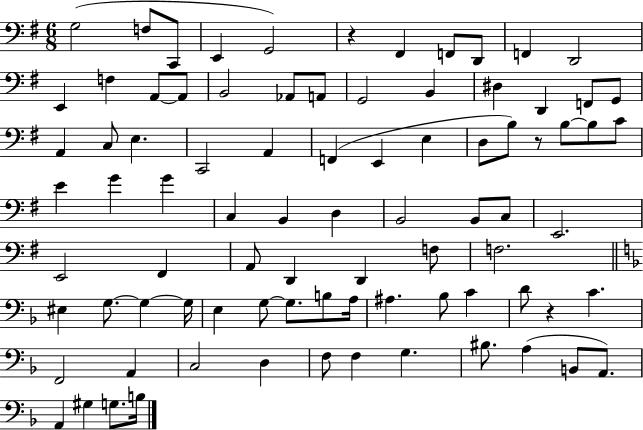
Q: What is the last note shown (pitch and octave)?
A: B3